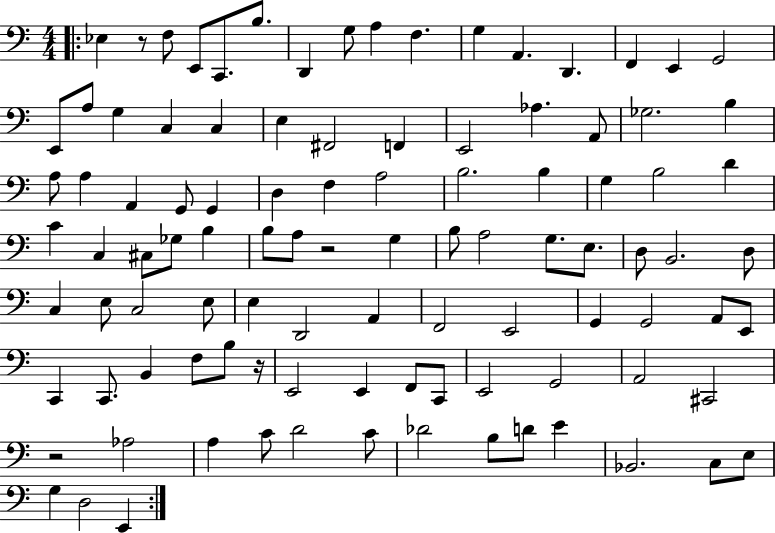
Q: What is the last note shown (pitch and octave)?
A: E2